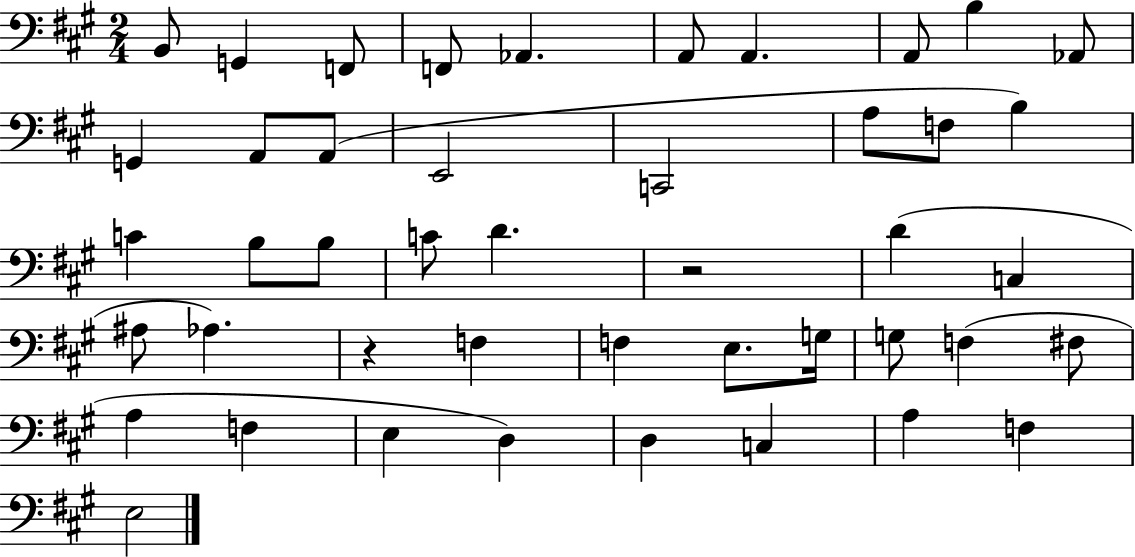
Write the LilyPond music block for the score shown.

{
  \clef bass
  \numericTimeSignature
  \time 2/4
  \key a \major
  b,8 g,4 f,8 | f,8 aes,4. | a,8 a,4. | a,8 b4 aes,8 | \break g,4 a,8 a,8( | e,2 | c,2 | a8 f8 b4) | \break c'4 b8 b8 | c'8 d'4. | r2 | d'4( c4 | \break ais8 aes4.) | r4 f4 | f4 e8. g16 | g8 f4( fis8 | \break a4 f4 | e4 d4) | d4 c4 | a4 f4 | \break e2 | \bar "|."
}